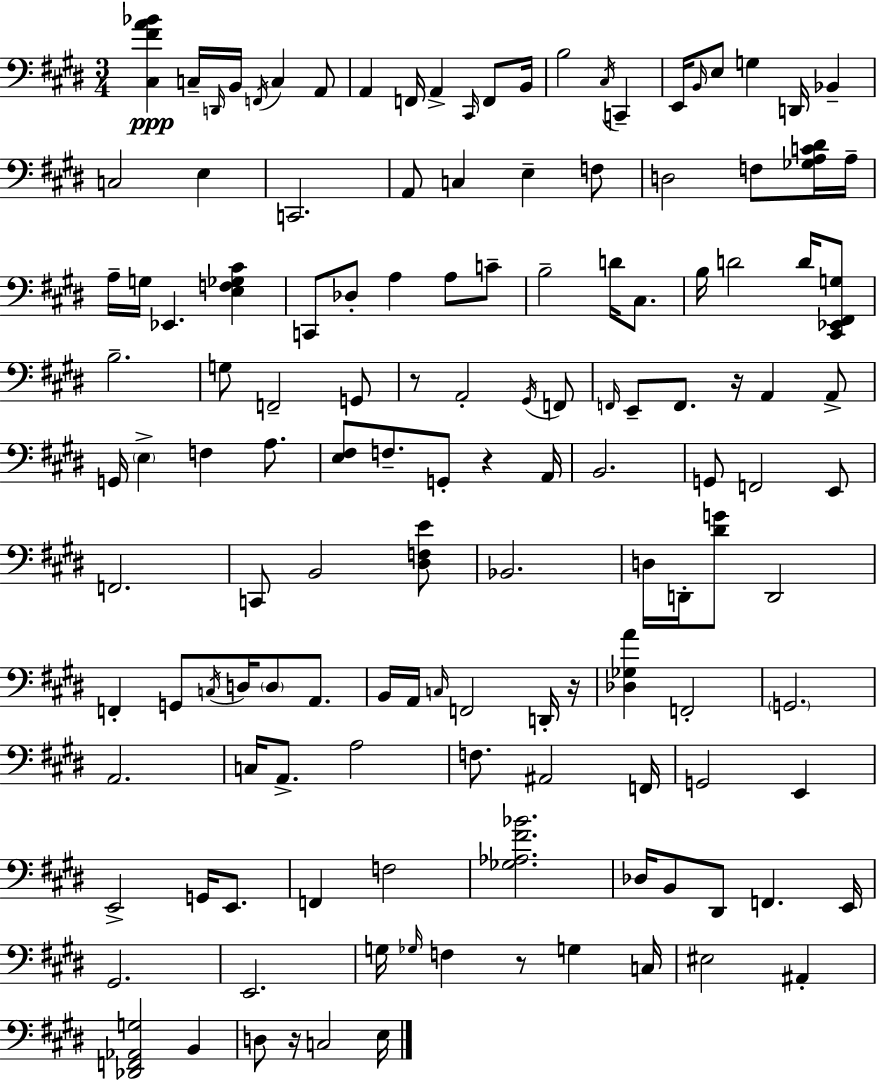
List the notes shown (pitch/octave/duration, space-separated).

[C#3,F#4,A4,Bb4]/q C3/s {D2/s} B2/s {F2/s} C3/q A2/e A2/q F2/s A2/q {C#2/s} F2/e B2/s B3/h {C#3/s} C2/q E2/s {B2/s} E3/e G3/q D2/s Bb2/q C3/h E3/q C2/h. A2/e C3/q E3/q F3/e D3/h F3/e [Gb3,A3,C4,D#4]/s A3/s A3/s G3/s Eb2/q. [E3,F3,Gb3,C#4]/q C2/e Db3/e A3/q A3/e C4/e B3/h D4/s C#3/e. B3/s D4/h D4/s [C#2,Eb2,F#2,G3]/e B3/h. G3/e F2/h G2/e R/e A2/h {G#2/s} F2/e {F2/s} E2/e F2/e. R/s A2/q A2/e G2/s E3/q F3/q A3/e. [E3,F#3]/e F3/e. G2/e R/q A2/s B2/h. G2/e F2/h E2/e F2/h. C2/e B2/h [D#3,F3,E4]/e Bb2/h. D3/s D2/s [D#4,G4]/e D2/h F2/q G2/e {C3/s} D3/s D3/e A2/e. B2/s A2/s {C3/s} F2/h D2/s R/s [Db3,Gb3,A4]/q F2/h G2/h. A2/h. C3/s A2/e. A3/h F3/e. A#2/h F2/s G2/h E2/q E2/h G2/s E2/e. F2/q F3/h [Gb3,Ab3,F#4,Bb4]/h. Db3/s B2/e D#2/e F2/q. E2/s G#2/h. E2/h. G3/s {Gb3/s} F3/q R/e G3/q C3/s E#3/h A#2/q [Db2,F2,Ab2,G3]/h B2/q D3/e R/s C3/h E3/s